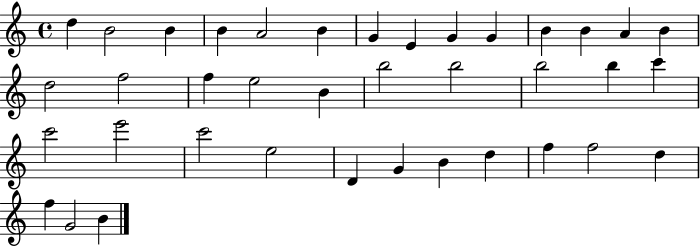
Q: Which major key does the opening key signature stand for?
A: C major